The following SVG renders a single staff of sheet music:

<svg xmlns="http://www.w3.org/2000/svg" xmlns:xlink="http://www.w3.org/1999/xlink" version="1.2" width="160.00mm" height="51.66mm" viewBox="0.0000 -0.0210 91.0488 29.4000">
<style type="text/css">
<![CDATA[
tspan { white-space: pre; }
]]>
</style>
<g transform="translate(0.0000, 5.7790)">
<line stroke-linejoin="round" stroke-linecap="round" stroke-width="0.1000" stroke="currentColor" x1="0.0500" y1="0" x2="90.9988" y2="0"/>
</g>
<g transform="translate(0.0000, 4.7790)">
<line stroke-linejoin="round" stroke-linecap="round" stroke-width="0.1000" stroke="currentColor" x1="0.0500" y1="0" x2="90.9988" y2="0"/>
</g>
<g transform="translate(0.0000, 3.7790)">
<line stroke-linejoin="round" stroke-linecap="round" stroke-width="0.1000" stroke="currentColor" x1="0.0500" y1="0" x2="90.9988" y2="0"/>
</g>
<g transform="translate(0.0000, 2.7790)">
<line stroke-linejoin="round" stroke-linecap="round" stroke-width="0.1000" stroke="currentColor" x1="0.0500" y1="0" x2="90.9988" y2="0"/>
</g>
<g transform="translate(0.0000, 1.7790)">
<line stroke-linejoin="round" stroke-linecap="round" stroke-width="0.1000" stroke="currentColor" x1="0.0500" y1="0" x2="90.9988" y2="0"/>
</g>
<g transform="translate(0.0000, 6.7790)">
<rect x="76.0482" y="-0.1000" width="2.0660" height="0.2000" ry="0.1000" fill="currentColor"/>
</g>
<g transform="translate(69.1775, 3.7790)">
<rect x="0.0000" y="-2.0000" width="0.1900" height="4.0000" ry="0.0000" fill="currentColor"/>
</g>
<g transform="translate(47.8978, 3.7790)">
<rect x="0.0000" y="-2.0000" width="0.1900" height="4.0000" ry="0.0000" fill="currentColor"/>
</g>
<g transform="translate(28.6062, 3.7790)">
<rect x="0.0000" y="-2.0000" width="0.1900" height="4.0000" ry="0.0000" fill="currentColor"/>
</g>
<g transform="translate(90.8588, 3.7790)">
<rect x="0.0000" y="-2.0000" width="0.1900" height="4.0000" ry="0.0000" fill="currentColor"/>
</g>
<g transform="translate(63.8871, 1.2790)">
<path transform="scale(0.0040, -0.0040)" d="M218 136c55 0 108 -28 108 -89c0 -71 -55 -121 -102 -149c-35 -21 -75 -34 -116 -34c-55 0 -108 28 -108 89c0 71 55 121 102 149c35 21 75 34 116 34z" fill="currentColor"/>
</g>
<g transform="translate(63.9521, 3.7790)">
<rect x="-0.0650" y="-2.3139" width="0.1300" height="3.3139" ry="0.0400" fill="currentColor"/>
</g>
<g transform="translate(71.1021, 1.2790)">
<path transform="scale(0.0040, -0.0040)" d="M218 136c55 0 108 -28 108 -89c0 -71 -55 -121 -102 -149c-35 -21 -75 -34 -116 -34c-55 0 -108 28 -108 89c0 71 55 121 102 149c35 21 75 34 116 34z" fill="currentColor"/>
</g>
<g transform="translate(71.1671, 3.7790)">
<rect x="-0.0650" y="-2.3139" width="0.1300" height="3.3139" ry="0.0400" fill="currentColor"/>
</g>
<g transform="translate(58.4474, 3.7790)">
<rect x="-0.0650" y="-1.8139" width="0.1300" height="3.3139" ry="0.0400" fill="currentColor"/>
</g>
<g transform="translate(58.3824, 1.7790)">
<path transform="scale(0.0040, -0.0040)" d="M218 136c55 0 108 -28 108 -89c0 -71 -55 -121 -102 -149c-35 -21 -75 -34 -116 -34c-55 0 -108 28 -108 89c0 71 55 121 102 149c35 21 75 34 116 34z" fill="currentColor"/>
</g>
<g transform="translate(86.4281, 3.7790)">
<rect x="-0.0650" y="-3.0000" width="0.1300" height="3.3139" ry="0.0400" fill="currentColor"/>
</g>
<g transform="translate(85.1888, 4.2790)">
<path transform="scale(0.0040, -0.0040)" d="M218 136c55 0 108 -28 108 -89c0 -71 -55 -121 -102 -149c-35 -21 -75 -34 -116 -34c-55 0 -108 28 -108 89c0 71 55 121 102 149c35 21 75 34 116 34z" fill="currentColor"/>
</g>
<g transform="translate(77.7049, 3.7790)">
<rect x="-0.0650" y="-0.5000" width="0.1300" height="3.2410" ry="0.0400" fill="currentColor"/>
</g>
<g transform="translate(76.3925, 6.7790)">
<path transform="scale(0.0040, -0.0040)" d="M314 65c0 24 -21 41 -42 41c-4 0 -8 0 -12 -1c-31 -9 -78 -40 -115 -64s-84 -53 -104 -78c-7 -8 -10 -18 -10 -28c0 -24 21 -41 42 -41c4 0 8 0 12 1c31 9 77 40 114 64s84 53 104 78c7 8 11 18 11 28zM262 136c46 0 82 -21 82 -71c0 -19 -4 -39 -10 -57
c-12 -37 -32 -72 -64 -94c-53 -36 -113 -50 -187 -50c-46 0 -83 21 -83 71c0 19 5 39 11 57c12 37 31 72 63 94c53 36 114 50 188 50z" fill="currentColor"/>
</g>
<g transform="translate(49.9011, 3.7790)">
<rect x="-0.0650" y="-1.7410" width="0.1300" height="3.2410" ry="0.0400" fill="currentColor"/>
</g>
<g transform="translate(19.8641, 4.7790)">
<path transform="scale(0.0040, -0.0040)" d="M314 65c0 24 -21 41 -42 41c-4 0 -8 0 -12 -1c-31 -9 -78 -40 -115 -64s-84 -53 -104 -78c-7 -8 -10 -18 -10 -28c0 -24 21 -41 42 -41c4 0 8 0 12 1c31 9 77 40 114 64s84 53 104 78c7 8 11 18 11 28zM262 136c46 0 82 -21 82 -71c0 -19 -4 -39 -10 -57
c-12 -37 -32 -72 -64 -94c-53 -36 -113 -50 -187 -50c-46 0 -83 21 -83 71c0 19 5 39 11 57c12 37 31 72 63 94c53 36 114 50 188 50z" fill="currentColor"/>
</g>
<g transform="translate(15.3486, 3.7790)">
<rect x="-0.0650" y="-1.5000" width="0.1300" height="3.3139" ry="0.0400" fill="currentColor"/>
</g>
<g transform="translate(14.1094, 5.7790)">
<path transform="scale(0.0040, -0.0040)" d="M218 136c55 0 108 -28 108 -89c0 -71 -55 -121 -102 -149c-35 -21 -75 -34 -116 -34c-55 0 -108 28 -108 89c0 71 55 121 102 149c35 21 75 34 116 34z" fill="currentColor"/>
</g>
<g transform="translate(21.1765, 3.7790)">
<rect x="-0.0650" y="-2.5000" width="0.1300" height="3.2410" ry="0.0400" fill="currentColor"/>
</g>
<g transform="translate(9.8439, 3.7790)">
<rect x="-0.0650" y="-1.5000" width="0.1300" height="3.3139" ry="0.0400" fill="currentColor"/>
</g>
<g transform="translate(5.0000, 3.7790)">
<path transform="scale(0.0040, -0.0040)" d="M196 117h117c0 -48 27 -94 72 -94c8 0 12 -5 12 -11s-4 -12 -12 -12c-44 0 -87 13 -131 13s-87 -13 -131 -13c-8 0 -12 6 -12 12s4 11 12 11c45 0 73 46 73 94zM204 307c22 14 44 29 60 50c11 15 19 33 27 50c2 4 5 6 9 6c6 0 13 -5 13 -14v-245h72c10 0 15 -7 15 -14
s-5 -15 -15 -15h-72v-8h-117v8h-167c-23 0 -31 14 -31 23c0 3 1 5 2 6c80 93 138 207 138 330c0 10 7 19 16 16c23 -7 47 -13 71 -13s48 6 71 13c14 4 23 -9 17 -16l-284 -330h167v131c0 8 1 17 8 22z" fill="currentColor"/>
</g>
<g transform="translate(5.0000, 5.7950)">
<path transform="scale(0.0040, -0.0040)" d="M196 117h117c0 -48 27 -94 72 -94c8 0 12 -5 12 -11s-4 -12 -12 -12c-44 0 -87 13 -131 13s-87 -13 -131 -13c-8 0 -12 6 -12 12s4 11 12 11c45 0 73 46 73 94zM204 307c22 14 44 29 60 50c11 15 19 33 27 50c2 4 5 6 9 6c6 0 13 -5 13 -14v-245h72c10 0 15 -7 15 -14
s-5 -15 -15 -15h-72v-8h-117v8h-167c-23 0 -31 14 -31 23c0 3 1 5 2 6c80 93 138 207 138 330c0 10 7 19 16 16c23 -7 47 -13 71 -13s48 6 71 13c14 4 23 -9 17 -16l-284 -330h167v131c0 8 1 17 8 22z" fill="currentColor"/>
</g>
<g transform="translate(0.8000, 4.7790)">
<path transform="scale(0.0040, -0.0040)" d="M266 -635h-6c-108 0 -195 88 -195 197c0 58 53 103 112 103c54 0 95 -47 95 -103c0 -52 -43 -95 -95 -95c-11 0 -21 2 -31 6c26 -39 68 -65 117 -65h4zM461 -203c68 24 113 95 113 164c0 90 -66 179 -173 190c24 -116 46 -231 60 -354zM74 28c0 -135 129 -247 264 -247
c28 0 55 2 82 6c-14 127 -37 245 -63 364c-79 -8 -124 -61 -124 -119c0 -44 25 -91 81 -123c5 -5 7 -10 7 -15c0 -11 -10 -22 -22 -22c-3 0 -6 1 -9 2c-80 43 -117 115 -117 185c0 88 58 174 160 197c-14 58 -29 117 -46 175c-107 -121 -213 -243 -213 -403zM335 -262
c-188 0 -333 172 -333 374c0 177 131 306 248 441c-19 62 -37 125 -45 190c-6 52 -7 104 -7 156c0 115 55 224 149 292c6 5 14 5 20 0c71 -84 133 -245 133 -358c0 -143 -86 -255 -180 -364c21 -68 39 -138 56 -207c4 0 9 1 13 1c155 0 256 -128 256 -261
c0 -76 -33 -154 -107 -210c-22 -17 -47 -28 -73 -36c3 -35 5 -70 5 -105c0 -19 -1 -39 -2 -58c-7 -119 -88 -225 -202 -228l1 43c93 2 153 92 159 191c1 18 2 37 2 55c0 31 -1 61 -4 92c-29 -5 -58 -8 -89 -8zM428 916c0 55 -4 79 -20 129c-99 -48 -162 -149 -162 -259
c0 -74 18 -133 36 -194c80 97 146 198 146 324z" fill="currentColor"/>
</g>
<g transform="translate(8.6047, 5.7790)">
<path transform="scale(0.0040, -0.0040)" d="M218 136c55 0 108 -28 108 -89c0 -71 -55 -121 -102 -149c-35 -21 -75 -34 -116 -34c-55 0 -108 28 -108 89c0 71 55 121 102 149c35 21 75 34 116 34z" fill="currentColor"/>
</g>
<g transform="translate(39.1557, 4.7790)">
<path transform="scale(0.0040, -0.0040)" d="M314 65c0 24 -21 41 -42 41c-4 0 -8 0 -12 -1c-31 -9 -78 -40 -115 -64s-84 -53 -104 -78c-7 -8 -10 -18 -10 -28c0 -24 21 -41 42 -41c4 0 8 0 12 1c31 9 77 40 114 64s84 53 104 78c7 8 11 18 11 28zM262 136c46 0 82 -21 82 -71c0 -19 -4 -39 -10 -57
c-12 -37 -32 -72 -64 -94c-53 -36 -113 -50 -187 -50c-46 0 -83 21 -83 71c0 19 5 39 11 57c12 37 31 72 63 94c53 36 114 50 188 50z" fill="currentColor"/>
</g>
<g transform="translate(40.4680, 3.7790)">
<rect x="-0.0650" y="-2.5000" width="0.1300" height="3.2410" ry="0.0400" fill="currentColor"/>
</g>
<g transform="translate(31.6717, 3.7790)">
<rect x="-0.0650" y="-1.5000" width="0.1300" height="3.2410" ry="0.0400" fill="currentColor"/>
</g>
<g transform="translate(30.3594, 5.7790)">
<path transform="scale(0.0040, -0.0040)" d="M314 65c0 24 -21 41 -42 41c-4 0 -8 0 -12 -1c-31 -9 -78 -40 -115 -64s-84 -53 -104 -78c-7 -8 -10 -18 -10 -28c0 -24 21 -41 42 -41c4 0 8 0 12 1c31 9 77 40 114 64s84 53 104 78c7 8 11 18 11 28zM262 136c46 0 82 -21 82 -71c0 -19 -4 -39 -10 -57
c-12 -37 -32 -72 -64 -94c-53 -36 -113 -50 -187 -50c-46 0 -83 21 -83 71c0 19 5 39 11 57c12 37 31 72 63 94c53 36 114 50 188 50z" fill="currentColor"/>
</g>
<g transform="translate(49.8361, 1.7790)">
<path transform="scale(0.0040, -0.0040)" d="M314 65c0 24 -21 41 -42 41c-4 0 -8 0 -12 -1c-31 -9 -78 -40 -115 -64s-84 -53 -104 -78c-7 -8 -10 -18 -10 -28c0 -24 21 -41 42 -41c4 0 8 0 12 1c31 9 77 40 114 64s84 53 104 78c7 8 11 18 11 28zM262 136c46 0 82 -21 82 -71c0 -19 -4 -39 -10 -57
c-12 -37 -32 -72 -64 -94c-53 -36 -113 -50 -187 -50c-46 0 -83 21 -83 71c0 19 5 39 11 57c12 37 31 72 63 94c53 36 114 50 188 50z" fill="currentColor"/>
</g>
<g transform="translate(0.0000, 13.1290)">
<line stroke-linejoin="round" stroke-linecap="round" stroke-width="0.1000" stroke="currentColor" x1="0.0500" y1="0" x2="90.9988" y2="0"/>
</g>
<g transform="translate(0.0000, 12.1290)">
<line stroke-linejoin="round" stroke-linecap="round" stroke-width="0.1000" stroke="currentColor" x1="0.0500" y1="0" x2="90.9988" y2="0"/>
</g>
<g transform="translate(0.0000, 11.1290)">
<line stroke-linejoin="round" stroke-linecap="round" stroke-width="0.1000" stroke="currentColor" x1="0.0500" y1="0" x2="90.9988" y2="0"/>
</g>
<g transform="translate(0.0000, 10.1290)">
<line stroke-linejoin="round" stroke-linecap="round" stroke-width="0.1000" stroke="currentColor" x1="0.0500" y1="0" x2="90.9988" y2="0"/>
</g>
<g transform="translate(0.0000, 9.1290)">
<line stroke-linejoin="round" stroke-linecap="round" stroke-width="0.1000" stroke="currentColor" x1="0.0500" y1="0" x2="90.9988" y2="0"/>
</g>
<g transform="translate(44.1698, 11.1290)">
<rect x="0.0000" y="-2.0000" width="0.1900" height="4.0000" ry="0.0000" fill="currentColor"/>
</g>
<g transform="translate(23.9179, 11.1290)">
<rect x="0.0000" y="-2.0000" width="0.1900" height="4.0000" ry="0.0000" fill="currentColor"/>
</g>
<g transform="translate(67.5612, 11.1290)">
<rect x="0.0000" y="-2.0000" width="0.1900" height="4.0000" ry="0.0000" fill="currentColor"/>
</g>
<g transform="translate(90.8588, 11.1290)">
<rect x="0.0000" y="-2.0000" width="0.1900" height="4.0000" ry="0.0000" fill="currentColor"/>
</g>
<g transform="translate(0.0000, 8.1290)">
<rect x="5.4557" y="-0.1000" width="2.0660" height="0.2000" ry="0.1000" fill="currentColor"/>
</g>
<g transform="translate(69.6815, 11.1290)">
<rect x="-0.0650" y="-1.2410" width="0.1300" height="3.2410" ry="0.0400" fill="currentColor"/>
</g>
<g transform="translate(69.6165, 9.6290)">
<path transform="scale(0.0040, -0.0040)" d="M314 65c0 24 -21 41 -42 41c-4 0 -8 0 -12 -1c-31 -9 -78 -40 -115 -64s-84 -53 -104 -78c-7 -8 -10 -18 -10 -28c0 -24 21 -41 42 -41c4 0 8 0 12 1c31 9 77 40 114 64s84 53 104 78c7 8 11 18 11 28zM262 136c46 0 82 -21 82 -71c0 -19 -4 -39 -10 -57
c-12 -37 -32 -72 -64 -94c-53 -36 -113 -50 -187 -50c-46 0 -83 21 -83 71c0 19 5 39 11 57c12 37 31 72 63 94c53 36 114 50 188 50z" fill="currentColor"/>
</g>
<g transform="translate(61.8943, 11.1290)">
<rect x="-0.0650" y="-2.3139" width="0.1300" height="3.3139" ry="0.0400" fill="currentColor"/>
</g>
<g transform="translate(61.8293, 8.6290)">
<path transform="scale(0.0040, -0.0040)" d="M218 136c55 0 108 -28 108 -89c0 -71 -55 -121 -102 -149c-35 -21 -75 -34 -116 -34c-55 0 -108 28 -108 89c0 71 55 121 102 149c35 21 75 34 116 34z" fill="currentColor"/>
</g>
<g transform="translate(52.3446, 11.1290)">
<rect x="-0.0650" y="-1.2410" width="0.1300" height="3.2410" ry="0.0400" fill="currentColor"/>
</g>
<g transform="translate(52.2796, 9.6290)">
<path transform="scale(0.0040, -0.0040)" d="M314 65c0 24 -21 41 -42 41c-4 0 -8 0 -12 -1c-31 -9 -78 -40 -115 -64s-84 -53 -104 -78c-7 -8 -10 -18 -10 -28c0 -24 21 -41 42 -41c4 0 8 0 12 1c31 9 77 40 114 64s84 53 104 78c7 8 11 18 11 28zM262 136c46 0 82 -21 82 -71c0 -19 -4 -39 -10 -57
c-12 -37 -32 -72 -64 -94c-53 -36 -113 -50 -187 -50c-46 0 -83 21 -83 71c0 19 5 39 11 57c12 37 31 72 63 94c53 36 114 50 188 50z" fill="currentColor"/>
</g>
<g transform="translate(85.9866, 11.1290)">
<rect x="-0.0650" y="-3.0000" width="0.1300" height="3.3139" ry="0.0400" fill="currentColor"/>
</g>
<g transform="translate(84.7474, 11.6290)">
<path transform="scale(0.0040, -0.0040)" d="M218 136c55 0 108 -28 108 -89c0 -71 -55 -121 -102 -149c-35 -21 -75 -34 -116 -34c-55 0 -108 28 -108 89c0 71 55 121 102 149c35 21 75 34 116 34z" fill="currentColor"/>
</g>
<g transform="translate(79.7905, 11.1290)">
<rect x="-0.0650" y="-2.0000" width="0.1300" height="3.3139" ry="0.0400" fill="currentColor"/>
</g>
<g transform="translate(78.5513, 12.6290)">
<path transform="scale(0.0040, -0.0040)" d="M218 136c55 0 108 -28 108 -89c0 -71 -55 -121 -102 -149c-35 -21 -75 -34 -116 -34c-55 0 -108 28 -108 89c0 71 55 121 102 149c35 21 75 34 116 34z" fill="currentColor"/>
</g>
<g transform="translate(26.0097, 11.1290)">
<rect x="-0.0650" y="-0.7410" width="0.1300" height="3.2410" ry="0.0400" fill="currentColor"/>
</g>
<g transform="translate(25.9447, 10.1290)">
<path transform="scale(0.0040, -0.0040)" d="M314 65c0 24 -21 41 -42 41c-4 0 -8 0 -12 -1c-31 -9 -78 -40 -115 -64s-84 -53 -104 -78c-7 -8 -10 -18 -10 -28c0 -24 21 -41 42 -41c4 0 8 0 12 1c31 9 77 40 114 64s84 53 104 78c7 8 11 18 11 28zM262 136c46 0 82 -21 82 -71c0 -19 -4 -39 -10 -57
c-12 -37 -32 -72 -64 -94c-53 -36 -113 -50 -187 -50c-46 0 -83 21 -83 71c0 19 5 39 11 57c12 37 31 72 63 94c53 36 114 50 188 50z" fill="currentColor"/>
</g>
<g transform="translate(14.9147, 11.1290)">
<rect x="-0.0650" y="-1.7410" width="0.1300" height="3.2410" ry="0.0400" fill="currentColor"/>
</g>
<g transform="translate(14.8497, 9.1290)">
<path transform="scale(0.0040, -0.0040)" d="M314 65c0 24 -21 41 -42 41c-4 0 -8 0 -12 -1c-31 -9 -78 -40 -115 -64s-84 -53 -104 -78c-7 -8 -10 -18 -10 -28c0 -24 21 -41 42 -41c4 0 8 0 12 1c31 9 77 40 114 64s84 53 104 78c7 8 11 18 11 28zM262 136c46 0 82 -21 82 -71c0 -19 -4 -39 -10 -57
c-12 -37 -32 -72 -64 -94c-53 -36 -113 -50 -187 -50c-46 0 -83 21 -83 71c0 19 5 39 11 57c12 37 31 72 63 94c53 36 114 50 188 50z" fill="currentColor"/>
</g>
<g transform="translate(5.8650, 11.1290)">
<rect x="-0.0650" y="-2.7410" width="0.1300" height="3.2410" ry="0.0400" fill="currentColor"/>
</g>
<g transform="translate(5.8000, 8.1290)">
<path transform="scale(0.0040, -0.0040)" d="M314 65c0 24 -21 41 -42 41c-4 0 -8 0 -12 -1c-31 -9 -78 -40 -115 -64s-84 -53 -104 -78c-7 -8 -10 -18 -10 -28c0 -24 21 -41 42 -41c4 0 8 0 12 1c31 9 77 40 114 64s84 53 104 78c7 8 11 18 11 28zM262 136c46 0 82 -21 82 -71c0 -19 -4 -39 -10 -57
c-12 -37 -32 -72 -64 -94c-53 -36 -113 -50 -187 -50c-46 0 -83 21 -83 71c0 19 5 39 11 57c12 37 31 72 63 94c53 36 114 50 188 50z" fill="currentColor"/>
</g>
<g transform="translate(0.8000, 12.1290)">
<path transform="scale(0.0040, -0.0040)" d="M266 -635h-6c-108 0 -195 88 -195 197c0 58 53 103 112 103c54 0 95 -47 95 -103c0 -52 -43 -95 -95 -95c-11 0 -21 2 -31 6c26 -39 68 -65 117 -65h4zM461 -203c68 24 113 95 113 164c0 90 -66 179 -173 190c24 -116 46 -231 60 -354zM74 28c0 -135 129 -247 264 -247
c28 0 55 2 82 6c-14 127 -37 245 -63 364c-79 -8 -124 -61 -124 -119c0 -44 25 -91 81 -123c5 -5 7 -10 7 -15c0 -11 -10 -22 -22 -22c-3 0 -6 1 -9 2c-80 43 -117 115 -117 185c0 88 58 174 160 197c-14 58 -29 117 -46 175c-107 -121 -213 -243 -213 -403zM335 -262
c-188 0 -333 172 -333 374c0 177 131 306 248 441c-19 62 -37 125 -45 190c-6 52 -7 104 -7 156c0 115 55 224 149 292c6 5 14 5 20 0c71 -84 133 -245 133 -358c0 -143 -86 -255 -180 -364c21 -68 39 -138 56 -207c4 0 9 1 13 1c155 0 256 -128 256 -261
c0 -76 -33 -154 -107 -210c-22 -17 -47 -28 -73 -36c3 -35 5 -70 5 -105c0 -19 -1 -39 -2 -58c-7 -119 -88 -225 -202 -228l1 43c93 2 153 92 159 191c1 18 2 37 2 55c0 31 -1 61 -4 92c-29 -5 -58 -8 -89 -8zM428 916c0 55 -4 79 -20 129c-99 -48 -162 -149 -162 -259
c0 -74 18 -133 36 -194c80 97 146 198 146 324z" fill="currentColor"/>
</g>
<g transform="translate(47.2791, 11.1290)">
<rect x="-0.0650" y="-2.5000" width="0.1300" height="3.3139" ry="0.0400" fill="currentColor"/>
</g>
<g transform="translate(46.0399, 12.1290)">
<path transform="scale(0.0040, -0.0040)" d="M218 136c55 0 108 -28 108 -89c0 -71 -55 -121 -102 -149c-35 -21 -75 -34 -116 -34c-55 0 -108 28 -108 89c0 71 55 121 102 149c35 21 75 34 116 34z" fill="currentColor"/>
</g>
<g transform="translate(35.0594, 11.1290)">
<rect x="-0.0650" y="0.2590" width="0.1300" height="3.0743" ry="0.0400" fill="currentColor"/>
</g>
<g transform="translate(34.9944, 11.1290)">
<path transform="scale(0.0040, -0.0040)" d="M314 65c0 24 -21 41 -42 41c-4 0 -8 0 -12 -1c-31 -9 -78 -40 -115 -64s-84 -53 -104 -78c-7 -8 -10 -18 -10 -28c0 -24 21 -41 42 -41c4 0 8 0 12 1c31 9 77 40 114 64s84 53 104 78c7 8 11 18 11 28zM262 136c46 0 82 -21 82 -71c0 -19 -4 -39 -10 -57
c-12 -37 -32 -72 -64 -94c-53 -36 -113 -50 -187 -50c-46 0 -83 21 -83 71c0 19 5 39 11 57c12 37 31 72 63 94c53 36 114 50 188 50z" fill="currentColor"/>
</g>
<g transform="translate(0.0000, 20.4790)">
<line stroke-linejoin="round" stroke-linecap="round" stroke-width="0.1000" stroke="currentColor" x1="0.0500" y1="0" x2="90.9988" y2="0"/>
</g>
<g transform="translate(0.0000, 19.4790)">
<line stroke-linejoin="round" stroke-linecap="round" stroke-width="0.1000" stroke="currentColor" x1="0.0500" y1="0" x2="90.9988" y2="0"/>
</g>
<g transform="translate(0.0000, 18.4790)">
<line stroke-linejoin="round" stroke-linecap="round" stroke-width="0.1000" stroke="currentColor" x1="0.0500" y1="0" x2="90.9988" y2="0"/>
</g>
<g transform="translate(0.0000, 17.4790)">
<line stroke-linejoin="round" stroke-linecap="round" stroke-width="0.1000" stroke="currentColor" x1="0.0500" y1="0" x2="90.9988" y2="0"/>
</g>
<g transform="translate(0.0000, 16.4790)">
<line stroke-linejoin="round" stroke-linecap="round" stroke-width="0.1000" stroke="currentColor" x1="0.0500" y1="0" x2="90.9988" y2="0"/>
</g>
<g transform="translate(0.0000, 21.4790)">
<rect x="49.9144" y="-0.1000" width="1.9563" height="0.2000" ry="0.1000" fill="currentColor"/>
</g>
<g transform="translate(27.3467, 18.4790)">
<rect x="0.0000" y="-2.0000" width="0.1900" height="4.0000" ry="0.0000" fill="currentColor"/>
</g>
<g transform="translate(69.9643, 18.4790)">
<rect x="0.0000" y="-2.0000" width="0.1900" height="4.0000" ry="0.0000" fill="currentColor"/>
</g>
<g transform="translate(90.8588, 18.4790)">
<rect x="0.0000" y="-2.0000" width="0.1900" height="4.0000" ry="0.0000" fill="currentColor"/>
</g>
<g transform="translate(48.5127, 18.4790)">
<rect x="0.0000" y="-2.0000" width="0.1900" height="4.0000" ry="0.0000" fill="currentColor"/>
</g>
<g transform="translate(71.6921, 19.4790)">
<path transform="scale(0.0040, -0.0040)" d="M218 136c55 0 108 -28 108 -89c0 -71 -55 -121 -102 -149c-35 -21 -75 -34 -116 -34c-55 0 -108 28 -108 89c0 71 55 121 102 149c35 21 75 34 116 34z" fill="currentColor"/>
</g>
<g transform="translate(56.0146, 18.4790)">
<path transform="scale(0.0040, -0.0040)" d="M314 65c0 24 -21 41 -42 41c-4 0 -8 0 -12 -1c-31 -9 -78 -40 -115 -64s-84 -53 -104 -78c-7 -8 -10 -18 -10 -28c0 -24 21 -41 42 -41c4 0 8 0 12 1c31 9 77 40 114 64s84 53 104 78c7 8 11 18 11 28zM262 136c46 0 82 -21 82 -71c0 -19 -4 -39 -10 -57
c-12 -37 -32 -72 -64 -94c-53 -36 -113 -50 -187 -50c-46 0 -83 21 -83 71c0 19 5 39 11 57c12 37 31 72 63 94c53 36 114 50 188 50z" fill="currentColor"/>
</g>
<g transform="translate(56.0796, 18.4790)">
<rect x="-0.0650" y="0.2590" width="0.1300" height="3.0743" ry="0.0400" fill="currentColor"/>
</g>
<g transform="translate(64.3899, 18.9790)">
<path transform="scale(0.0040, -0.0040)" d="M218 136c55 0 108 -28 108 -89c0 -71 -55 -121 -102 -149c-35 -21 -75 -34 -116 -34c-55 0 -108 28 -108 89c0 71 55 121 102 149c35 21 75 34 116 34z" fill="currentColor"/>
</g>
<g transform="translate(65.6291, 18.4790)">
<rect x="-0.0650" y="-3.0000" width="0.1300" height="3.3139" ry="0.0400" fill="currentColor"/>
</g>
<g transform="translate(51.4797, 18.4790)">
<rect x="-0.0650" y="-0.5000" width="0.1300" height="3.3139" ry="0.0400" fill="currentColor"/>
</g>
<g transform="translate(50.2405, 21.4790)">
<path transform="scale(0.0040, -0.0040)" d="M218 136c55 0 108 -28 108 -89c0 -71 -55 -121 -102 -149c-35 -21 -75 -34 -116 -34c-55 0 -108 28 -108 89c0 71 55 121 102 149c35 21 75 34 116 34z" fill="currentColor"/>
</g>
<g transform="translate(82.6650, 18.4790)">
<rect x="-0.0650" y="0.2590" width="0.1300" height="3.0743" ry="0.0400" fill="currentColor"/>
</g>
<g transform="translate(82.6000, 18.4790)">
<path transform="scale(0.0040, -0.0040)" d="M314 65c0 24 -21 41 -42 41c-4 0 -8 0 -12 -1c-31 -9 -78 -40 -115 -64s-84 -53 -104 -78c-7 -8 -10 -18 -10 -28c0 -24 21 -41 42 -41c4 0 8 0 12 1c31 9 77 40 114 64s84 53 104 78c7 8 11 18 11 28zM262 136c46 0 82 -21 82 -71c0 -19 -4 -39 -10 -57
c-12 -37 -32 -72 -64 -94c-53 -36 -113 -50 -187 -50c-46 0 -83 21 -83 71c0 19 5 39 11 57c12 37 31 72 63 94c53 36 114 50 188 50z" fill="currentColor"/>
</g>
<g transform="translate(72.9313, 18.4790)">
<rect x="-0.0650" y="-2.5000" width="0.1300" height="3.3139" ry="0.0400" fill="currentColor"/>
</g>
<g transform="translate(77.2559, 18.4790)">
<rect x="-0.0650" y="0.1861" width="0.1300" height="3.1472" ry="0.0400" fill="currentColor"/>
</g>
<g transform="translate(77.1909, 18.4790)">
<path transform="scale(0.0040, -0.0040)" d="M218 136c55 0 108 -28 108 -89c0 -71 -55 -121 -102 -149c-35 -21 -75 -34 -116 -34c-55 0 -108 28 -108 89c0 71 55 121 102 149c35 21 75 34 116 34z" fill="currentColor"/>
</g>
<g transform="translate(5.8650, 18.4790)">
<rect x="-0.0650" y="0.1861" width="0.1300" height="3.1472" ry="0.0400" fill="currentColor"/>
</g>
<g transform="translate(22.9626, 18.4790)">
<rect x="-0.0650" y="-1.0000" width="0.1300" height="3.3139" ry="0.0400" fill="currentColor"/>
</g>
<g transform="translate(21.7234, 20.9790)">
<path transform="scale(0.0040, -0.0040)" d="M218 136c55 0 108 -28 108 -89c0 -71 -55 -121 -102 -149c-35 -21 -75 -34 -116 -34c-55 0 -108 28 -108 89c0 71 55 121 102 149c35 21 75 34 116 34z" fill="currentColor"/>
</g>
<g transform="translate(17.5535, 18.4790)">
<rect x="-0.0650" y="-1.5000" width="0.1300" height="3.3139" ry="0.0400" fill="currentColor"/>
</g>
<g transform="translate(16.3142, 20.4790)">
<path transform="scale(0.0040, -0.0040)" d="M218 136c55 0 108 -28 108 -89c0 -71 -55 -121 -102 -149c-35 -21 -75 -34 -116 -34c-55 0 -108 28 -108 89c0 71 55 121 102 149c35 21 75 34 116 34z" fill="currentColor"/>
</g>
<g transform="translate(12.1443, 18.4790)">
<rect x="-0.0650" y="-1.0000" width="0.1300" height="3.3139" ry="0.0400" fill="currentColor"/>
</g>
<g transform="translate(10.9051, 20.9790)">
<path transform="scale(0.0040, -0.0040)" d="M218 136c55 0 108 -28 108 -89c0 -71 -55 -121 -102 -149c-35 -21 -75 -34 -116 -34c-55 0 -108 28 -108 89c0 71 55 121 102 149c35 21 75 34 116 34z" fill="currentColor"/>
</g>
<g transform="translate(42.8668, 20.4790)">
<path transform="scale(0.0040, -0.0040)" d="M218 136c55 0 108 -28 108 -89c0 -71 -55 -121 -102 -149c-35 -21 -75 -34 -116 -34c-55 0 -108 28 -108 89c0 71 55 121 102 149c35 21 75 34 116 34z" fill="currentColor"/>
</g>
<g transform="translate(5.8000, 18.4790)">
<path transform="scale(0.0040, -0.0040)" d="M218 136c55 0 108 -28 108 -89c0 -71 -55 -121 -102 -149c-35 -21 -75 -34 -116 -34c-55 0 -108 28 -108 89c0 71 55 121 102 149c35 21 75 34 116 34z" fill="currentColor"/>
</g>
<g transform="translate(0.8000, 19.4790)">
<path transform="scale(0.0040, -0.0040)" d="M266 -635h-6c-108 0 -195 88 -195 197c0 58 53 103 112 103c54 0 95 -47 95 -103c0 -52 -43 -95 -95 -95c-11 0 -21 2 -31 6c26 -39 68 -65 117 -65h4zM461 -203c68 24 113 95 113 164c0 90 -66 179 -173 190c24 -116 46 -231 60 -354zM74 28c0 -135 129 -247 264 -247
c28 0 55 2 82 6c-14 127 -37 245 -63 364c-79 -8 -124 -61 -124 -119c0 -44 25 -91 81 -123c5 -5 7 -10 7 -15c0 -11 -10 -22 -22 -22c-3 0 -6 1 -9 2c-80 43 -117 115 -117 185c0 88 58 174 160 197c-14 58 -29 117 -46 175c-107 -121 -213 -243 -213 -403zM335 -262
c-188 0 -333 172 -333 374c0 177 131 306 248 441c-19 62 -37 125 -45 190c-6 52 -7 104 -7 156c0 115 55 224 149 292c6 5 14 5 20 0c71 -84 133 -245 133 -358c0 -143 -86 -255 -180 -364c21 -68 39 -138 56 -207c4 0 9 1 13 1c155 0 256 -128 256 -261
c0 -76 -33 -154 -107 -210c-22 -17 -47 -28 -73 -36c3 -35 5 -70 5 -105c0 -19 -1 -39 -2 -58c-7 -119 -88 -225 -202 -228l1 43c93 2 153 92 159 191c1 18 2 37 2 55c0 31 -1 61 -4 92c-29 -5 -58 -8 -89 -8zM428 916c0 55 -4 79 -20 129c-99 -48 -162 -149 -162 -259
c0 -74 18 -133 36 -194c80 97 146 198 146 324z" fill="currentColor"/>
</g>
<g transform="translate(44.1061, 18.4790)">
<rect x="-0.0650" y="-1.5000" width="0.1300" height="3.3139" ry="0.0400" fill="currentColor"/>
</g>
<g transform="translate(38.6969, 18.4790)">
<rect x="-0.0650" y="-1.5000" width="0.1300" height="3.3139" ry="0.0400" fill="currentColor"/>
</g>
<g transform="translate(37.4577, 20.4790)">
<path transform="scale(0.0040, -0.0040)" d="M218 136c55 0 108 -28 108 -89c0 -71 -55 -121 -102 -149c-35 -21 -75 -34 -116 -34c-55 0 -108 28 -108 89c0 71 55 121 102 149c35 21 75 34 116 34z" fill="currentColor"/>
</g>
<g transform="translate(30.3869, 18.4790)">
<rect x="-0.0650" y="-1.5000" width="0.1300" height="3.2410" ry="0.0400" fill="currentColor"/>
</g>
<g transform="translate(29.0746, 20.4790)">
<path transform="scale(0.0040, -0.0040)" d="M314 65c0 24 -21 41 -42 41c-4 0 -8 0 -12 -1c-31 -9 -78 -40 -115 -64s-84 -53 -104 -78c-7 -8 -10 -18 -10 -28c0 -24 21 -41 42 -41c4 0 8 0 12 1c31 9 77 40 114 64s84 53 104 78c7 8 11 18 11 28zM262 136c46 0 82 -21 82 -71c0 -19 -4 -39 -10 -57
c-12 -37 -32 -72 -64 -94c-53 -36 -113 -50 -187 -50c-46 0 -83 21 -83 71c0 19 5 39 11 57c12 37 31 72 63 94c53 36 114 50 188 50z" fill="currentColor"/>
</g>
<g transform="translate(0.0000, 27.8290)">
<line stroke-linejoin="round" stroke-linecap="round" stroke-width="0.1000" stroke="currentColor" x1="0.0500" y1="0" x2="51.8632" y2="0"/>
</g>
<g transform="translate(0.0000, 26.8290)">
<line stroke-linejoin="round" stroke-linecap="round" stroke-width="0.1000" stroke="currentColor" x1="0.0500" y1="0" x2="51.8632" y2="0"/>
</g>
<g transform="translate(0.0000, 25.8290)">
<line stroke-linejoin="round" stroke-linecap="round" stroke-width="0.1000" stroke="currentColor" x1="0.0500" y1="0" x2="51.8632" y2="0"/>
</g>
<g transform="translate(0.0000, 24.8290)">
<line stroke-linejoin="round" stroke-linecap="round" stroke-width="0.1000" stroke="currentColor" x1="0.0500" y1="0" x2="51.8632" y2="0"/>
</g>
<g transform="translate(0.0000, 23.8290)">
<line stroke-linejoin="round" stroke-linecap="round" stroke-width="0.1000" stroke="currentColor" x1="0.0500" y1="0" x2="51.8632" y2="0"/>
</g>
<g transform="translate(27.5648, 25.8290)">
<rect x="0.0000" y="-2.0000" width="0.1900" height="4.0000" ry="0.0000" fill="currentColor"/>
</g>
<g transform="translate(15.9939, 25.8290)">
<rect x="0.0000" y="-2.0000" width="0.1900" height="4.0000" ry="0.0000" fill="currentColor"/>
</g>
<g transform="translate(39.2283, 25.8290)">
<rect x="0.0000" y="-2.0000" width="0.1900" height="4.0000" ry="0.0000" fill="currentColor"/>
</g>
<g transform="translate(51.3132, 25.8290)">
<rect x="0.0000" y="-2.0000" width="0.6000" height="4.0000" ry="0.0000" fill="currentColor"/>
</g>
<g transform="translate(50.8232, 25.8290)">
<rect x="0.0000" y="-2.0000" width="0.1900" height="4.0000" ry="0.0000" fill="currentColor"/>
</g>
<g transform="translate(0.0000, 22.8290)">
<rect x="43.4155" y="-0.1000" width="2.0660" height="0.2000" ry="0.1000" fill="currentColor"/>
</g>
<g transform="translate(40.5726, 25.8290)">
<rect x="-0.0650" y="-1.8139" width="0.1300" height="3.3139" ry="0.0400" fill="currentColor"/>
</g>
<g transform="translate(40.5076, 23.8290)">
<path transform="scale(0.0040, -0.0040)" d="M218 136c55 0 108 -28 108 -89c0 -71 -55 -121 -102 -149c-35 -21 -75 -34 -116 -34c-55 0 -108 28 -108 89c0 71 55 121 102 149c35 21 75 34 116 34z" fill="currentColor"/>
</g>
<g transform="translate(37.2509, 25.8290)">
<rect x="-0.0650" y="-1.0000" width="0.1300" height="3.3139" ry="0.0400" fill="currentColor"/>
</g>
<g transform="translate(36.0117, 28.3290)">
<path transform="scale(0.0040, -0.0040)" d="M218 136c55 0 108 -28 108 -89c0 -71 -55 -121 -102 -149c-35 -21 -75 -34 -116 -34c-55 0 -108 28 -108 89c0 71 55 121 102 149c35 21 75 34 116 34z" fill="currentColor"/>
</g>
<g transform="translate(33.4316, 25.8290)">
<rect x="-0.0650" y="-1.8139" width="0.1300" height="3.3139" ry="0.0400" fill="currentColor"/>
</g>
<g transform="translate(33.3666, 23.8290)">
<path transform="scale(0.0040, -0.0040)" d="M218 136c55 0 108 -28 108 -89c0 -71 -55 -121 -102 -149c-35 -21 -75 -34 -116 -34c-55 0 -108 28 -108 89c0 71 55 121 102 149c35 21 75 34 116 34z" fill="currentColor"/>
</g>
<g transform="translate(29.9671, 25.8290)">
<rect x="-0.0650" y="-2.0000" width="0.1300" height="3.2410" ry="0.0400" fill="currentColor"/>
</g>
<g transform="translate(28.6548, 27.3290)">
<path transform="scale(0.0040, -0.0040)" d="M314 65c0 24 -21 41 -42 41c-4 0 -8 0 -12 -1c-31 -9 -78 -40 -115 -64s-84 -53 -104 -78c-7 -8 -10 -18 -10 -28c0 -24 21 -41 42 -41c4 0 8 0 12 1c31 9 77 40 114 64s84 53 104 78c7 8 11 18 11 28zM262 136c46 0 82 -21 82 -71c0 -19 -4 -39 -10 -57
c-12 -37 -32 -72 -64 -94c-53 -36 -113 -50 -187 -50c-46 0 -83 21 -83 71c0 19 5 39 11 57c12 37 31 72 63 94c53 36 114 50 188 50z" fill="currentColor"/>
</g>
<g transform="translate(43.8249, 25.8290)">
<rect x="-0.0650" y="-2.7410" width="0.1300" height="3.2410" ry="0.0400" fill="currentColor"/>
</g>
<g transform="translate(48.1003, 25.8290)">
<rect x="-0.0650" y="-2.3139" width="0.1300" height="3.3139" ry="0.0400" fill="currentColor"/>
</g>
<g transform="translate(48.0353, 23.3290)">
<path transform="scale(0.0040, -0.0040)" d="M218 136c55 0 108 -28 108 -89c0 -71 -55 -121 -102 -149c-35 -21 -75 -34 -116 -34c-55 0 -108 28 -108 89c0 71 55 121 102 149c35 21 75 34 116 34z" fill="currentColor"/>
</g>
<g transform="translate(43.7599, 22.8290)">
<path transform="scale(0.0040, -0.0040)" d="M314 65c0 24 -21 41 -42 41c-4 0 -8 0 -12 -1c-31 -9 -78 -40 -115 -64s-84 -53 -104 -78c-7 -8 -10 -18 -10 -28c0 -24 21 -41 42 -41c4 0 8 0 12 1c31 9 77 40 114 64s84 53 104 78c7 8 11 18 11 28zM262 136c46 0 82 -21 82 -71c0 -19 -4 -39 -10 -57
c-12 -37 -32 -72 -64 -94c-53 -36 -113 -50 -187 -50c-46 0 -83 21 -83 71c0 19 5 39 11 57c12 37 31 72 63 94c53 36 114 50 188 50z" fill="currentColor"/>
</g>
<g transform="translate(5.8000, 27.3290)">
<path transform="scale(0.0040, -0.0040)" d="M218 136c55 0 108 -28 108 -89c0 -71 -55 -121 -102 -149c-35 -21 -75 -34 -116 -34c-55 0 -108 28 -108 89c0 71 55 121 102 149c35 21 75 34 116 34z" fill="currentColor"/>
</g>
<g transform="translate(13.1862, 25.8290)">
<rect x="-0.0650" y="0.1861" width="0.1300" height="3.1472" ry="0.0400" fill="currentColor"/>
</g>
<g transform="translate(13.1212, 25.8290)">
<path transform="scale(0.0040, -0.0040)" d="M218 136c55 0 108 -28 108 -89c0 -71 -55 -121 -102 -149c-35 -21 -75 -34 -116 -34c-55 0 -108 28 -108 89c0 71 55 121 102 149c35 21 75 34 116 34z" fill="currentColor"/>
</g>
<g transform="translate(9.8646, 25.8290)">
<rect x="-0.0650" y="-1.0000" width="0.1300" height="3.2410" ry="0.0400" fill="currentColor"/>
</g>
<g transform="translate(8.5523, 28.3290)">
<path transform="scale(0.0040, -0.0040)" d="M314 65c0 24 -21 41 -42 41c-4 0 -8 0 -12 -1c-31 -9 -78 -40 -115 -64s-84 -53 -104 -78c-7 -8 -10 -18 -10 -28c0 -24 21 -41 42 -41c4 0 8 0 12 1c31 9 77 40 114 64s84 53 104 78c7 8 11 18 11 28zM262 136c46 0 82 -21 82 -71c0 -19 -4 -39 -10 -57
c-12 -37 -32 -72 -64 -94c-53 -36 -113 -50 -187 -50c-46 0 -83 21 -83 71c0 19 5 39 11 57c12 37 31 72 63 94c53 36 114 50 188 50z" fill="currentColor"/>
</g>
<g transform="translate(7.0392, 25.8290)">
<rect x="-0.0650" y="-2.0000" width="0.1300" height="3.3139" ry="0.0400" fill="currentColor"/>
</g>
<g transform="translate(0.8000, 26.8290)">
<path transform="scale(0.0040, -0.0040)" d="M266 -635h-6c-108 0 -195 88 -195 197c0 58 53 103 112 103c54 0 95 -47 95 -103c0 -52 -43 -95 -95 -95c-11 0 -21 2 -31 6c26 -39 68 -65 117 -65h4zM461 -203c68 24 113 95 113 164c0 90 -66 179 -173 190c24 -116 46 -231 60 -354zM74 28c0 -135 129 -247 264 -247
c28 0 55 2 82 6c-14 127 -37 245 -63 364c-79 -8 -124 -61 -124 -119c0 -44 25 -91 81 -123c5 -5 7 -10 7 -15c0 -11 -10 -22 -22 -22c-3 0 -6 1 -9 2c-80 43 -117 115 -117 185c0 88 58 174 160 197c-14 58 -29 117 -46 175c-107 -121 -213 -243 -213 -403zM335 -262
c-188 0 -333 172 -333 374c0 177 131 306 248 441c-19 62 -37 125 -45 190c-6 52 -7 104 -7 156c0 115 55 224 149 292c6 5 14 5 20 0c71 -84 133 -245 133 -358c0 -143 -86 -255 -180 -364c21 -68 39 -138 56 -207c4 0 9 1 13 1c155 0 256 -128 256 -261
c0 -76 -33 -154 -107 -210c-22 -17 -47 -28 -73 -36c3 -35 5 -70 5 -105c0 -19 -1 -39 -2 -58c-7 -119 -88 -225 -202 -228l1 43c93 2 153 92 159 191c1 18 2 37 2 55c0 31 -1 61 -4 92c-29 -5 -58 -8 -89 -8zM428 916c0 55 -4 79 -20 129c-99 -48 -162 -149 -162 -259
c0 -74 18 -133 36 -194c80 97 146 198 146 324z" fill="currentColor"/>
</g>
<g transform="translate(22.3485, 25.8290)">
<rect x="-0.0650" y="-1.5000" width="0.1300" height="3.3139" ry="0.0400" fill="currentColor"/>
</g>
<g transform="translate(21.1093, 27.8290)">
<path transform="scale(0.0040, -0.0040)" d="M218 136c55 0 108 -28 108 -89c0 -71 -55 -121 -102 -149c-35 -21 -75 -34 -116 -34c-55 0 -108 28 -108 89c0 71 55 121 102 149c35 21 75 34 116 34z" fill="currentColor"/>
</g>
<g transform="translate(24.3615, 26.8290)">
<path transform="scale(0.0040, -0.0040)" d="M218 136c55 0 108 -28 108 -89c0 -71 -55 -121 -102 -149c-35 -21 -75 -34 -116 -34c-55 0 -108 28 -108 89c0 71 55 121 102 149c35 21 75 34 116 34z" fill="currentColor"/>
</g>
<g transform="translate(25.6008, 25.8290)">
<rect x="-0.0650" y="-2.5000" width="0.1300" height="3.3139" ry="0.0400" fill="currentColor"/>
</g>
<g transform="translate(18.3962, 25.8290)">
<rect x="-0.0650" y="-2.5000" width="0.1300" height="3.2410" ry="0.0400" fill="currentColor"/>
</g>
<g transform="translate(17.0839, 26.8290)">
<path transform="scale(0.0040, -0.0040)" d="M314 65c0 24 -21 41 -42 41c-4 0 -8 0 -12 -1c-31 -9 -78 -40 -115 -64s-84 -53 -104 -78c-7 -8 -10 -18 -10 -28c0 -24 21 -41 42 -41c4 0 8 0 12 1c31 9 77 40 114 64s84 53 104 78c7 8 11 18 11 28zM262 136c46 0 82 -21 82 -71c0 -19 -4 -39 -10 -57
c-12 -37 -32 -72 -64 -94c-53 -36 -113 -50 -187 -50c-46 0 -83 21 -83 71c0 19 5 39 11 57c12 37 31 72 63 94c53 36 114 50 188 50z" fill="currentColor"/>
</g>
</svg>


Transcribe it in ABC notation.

X:1
T:
M:4/4
L:1/8
K:C
E2 E2 G4 | E4 G4 | f4 f2 g2 | g2 C4 A2 |
a4 f4 | d4 B4 | G2 e4 g2 | e4 F2 A2 |
B2 D2 E2 D2 | E4 E2 E2 | C2 B4 A2 | G2 B2 B4 |
F2 D4 B2 | G4 E2 G2 | F4 f2 D2 | f2 a4 g2 |]